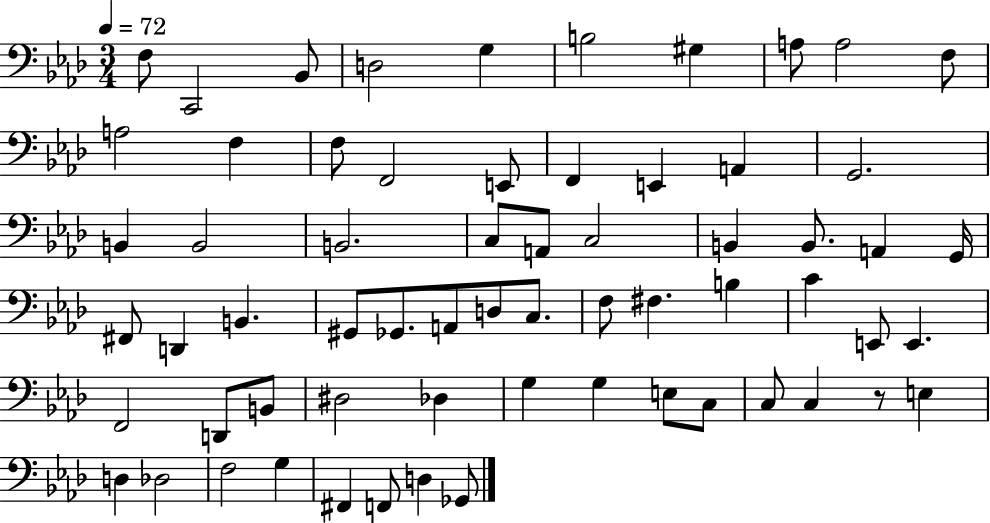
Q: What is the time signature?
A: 3/4